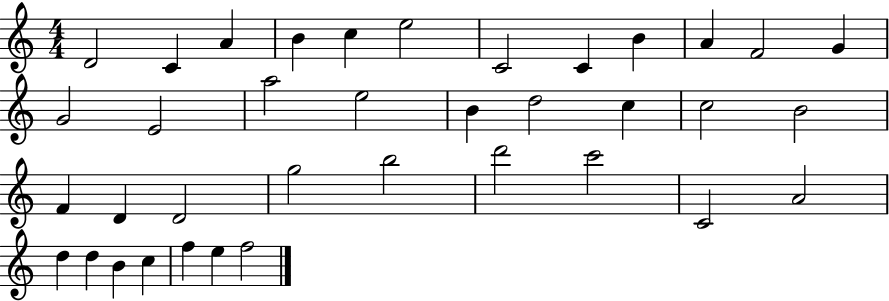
D4/h C4/q A4/q B4/q C5/q E5/h C4/h C4/q B4/q A4/q F4/h G4/q G4/h E4/h A5/h E5/h B4/q D5/h C5/q C5/h B4/h F4/q D4/q D4/h G5/h B5/h D6/h C6/h C4/h A4/h D5/q D5/q B4/q C5/q F5/q E5/q F5/h